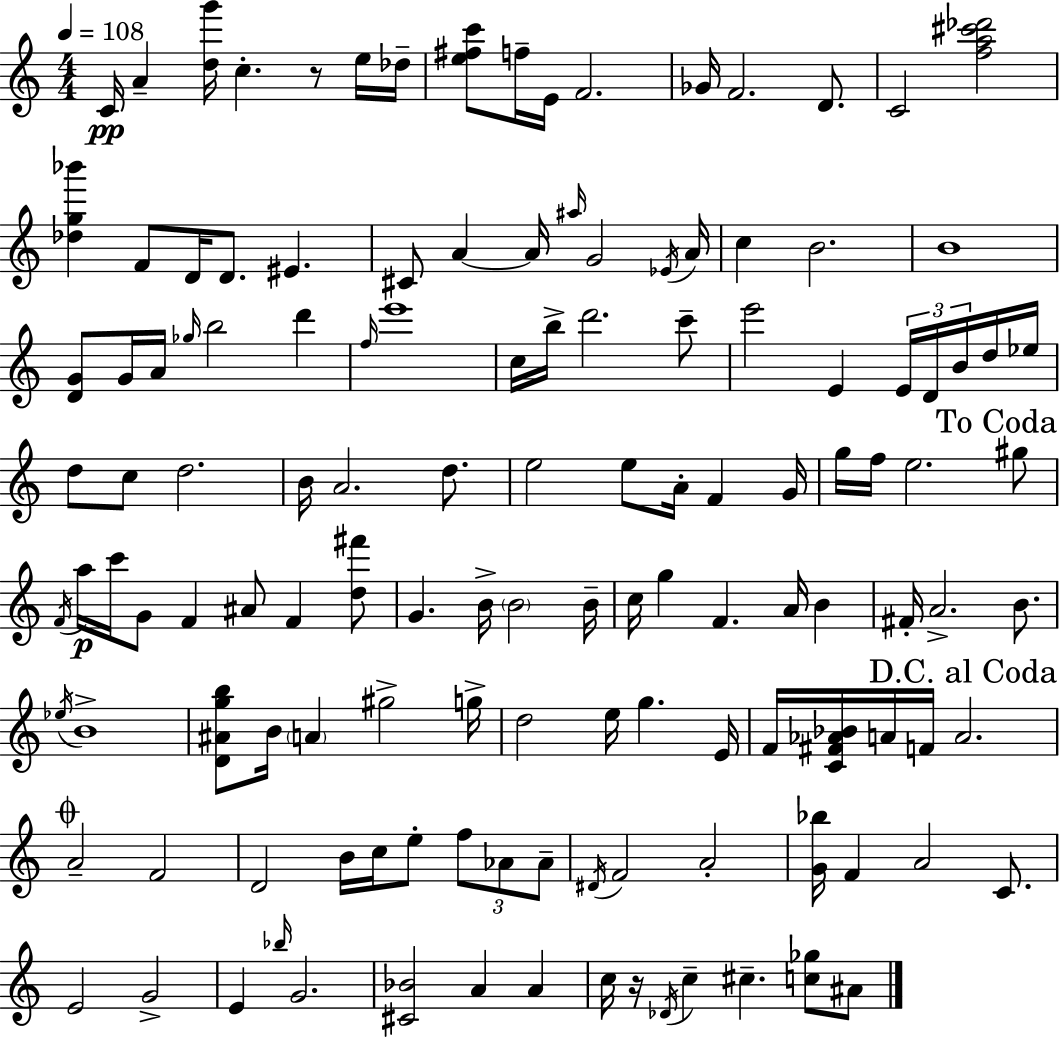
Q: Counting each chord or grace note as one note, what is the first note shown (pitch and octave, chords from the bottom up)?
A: C4